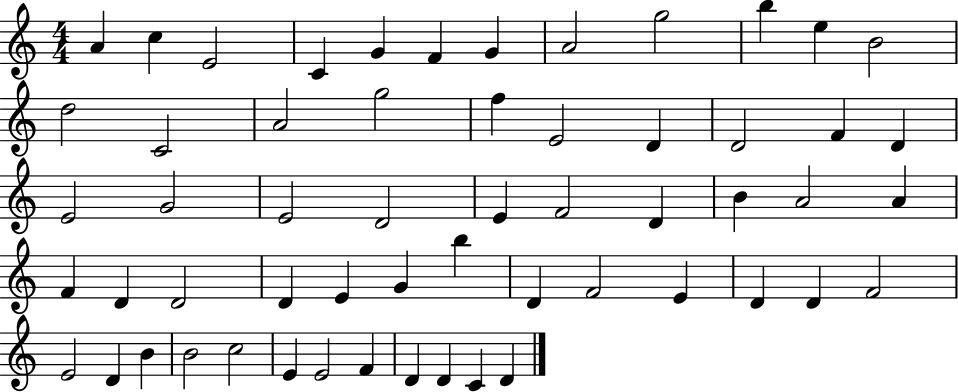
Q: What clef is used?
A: treble